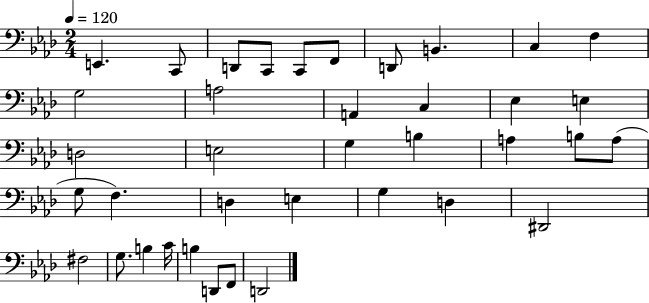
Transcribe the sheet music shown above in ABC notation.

X:1
T:
M:2/4
L:1/8
Q:1/4=120
K:Ab clef=bass
=E,,3 C,, | =D,, C,, C,, F,, | =D,, =B,,3 | C,2 F,2 |
G,4 | =A,4 | =A,,2 C,2 | E,2 =E,2 |
=D,4 | =E,4 | G,2 =B,2 | =A,2 =B, (=A, |
G, F,3) | =D,2 =E,2 | G,2 =D,2 | ^D,,4 |
^F,4 | G,3/2 =B,2 C/2 | =B,2 =D,, F,, | =D,,4 |]